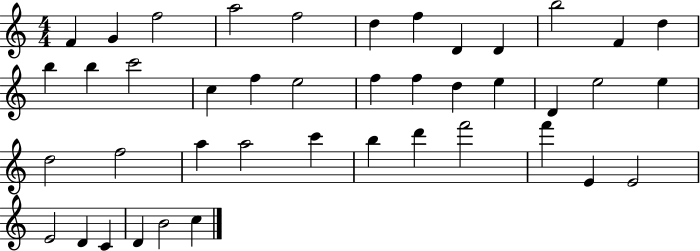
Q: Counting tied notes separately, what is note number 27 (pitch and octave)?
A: F5